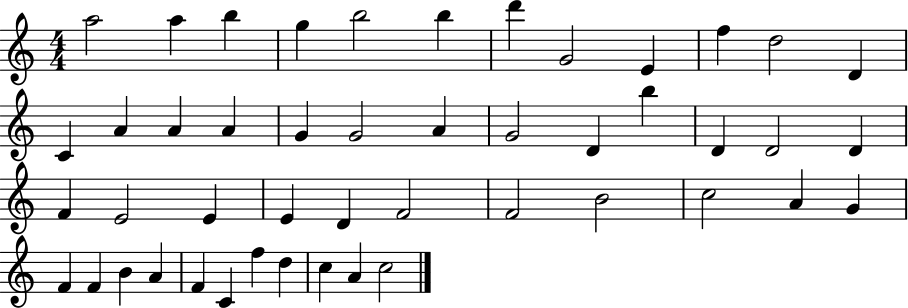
A5/h A5/q B5/q G5/q B5/h B5/q D6/q G4/h E4/q F5/q D5/h D4/q C4/q A4/q A4/q A4/q G4/q G4/h A4/q G4/h D4/q B5/q D4/q D4/h D4/q F4/q E4/h E4/q E4/q D4/q F4/h F4/h B4/h C5/h A4/q G4/q F4/q F4/q B4/q A4/q F4/q C4/q F5/q D5/q C5/q A4/q C5/h